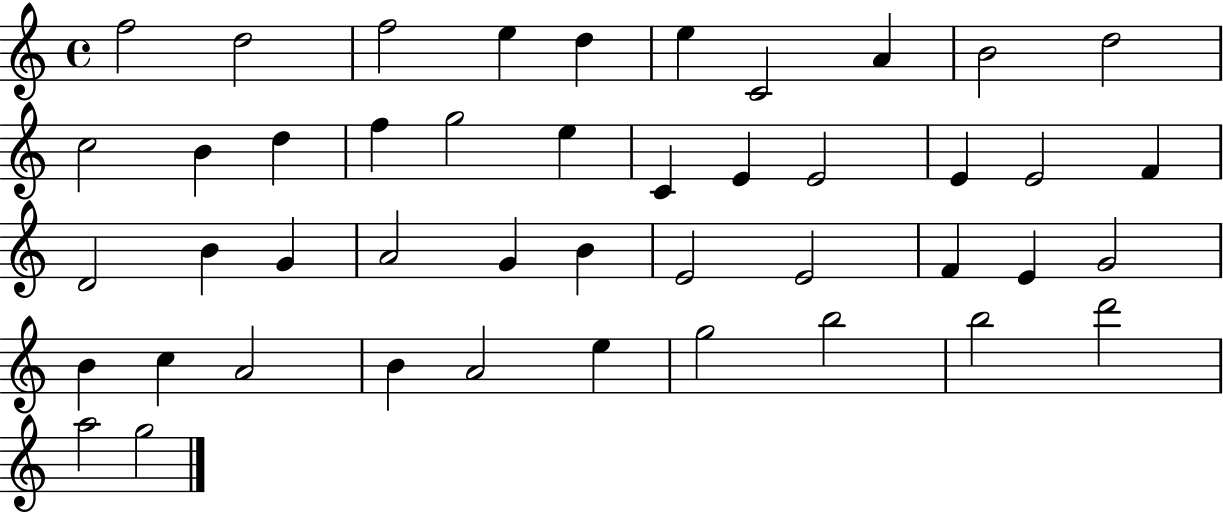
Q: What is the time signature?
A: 4/4